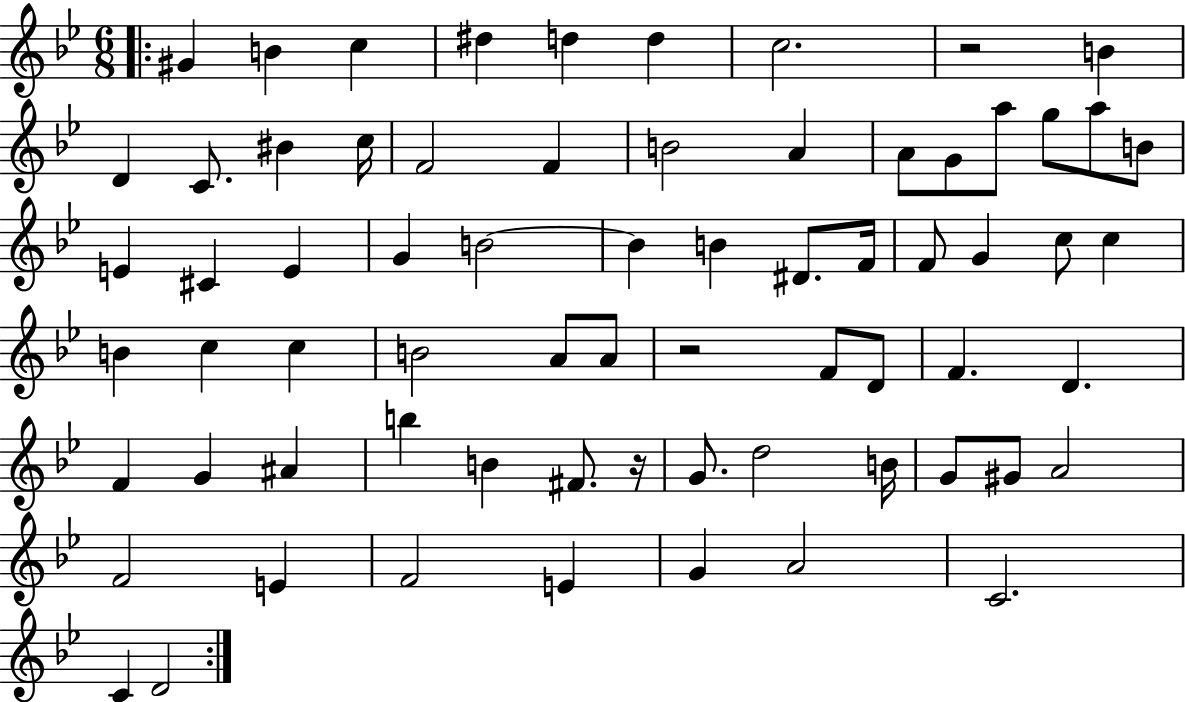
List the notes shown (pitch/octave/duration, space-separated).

G#4/q B4/q C5/q D#5/q D5/q D5/q C5/h. R/h B4/q D4/q C4/e. B#4/q C5/s F4/h F4/q B4/h A4/q A4/e G4/e A5/e G5/e A5/e B4/e E4/q C#4/q E4/q G4/q B4/h B4/q B4/q D#4/e. F4/s F4/e G4/q C5/e C5/q B4/q C5/q C5/q B4/h A4/e A4/e R/h F4/e D4/e F4/q. D4/q. F4/q G4/q A#4/q B5/q B4/q F#4/e. R/s G4/e. D5/h B4/s G4/e G#4/e A4/h F4/h E4/q F4/h E4/q G4/q A4/h C4/h. C4/q D4/h